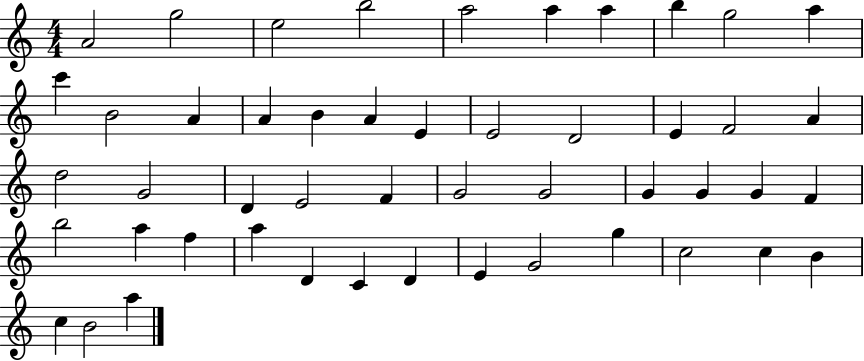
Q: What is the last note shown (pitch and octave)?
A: A5